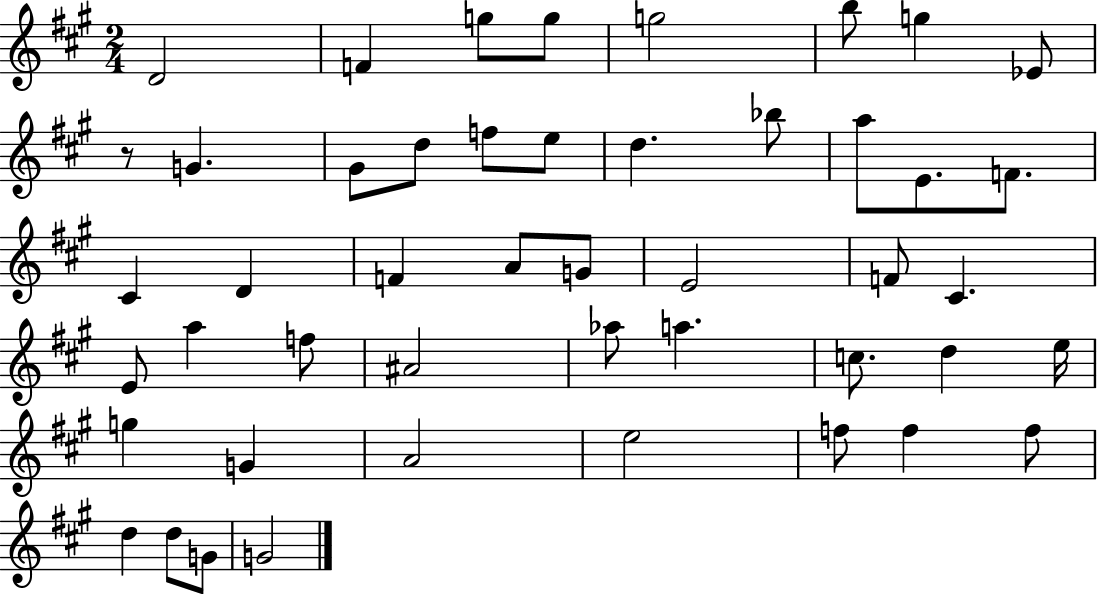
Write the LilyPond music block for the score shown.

{
  \clef treble
  \numericTimeSignature
  \time 2/4
  \key a \major
  d'2 | f'4 g''8 g''8 | g''2 | b''8 g''4 ees'8 | \break r8 g'4. | gis'8 d''8 f''8 e''8 | d''4. bes''8 | a''8 e'8. f'8. | \break cis'4 d'4 | f'4 a'8 g'8 | e'2 | f'8 cis'4. | \break e'8 a''4 f''8 | ais'2 | aes''8 a''4. | c''8. d''4 e''16 | \break g''4 g'4 | a'2 | e''2 | f''8 f''4 f''8 | \break d''4 d''8 g'8 | g'2 | \bar "|."
}